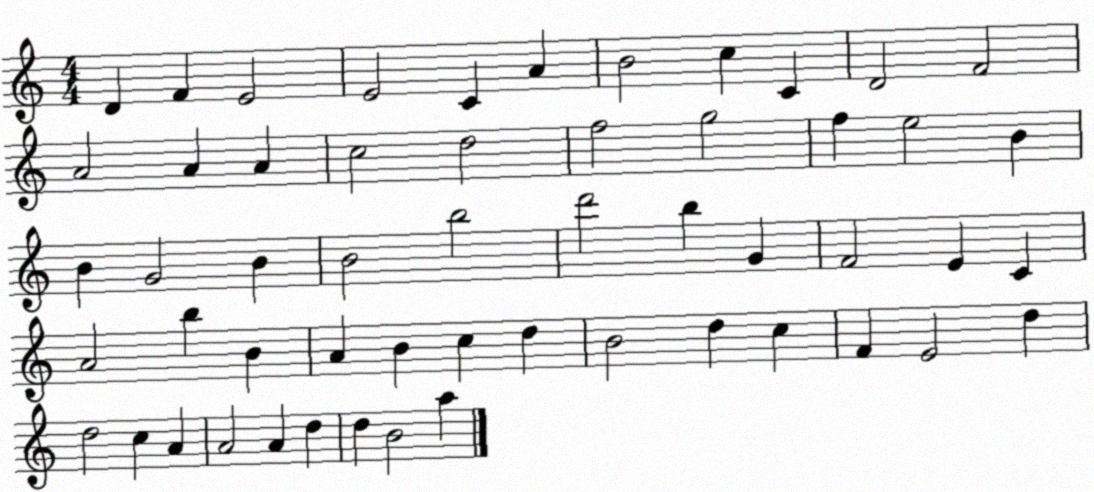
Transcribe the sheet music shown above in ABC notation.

X:1
T:
M:4/4
L:1/8
K:C
D2 F2 E4 | E4 C2 A2 | B4 c2 C2 | D4 F4 |
A4 A2 A2 | c4 d4 | f4 g4 | f2 e4 B2 |
B2 G4 B2 | B4 b4 | d'4 b2 G2 | F4 E2 C2 |
A4 b2 B2 | A2 B2 c2 d2 | B4 d2 c2 | F2 E4 d2 |
d4 c2 A2 | A4 A2 d2 | d2 B4 a2 |]